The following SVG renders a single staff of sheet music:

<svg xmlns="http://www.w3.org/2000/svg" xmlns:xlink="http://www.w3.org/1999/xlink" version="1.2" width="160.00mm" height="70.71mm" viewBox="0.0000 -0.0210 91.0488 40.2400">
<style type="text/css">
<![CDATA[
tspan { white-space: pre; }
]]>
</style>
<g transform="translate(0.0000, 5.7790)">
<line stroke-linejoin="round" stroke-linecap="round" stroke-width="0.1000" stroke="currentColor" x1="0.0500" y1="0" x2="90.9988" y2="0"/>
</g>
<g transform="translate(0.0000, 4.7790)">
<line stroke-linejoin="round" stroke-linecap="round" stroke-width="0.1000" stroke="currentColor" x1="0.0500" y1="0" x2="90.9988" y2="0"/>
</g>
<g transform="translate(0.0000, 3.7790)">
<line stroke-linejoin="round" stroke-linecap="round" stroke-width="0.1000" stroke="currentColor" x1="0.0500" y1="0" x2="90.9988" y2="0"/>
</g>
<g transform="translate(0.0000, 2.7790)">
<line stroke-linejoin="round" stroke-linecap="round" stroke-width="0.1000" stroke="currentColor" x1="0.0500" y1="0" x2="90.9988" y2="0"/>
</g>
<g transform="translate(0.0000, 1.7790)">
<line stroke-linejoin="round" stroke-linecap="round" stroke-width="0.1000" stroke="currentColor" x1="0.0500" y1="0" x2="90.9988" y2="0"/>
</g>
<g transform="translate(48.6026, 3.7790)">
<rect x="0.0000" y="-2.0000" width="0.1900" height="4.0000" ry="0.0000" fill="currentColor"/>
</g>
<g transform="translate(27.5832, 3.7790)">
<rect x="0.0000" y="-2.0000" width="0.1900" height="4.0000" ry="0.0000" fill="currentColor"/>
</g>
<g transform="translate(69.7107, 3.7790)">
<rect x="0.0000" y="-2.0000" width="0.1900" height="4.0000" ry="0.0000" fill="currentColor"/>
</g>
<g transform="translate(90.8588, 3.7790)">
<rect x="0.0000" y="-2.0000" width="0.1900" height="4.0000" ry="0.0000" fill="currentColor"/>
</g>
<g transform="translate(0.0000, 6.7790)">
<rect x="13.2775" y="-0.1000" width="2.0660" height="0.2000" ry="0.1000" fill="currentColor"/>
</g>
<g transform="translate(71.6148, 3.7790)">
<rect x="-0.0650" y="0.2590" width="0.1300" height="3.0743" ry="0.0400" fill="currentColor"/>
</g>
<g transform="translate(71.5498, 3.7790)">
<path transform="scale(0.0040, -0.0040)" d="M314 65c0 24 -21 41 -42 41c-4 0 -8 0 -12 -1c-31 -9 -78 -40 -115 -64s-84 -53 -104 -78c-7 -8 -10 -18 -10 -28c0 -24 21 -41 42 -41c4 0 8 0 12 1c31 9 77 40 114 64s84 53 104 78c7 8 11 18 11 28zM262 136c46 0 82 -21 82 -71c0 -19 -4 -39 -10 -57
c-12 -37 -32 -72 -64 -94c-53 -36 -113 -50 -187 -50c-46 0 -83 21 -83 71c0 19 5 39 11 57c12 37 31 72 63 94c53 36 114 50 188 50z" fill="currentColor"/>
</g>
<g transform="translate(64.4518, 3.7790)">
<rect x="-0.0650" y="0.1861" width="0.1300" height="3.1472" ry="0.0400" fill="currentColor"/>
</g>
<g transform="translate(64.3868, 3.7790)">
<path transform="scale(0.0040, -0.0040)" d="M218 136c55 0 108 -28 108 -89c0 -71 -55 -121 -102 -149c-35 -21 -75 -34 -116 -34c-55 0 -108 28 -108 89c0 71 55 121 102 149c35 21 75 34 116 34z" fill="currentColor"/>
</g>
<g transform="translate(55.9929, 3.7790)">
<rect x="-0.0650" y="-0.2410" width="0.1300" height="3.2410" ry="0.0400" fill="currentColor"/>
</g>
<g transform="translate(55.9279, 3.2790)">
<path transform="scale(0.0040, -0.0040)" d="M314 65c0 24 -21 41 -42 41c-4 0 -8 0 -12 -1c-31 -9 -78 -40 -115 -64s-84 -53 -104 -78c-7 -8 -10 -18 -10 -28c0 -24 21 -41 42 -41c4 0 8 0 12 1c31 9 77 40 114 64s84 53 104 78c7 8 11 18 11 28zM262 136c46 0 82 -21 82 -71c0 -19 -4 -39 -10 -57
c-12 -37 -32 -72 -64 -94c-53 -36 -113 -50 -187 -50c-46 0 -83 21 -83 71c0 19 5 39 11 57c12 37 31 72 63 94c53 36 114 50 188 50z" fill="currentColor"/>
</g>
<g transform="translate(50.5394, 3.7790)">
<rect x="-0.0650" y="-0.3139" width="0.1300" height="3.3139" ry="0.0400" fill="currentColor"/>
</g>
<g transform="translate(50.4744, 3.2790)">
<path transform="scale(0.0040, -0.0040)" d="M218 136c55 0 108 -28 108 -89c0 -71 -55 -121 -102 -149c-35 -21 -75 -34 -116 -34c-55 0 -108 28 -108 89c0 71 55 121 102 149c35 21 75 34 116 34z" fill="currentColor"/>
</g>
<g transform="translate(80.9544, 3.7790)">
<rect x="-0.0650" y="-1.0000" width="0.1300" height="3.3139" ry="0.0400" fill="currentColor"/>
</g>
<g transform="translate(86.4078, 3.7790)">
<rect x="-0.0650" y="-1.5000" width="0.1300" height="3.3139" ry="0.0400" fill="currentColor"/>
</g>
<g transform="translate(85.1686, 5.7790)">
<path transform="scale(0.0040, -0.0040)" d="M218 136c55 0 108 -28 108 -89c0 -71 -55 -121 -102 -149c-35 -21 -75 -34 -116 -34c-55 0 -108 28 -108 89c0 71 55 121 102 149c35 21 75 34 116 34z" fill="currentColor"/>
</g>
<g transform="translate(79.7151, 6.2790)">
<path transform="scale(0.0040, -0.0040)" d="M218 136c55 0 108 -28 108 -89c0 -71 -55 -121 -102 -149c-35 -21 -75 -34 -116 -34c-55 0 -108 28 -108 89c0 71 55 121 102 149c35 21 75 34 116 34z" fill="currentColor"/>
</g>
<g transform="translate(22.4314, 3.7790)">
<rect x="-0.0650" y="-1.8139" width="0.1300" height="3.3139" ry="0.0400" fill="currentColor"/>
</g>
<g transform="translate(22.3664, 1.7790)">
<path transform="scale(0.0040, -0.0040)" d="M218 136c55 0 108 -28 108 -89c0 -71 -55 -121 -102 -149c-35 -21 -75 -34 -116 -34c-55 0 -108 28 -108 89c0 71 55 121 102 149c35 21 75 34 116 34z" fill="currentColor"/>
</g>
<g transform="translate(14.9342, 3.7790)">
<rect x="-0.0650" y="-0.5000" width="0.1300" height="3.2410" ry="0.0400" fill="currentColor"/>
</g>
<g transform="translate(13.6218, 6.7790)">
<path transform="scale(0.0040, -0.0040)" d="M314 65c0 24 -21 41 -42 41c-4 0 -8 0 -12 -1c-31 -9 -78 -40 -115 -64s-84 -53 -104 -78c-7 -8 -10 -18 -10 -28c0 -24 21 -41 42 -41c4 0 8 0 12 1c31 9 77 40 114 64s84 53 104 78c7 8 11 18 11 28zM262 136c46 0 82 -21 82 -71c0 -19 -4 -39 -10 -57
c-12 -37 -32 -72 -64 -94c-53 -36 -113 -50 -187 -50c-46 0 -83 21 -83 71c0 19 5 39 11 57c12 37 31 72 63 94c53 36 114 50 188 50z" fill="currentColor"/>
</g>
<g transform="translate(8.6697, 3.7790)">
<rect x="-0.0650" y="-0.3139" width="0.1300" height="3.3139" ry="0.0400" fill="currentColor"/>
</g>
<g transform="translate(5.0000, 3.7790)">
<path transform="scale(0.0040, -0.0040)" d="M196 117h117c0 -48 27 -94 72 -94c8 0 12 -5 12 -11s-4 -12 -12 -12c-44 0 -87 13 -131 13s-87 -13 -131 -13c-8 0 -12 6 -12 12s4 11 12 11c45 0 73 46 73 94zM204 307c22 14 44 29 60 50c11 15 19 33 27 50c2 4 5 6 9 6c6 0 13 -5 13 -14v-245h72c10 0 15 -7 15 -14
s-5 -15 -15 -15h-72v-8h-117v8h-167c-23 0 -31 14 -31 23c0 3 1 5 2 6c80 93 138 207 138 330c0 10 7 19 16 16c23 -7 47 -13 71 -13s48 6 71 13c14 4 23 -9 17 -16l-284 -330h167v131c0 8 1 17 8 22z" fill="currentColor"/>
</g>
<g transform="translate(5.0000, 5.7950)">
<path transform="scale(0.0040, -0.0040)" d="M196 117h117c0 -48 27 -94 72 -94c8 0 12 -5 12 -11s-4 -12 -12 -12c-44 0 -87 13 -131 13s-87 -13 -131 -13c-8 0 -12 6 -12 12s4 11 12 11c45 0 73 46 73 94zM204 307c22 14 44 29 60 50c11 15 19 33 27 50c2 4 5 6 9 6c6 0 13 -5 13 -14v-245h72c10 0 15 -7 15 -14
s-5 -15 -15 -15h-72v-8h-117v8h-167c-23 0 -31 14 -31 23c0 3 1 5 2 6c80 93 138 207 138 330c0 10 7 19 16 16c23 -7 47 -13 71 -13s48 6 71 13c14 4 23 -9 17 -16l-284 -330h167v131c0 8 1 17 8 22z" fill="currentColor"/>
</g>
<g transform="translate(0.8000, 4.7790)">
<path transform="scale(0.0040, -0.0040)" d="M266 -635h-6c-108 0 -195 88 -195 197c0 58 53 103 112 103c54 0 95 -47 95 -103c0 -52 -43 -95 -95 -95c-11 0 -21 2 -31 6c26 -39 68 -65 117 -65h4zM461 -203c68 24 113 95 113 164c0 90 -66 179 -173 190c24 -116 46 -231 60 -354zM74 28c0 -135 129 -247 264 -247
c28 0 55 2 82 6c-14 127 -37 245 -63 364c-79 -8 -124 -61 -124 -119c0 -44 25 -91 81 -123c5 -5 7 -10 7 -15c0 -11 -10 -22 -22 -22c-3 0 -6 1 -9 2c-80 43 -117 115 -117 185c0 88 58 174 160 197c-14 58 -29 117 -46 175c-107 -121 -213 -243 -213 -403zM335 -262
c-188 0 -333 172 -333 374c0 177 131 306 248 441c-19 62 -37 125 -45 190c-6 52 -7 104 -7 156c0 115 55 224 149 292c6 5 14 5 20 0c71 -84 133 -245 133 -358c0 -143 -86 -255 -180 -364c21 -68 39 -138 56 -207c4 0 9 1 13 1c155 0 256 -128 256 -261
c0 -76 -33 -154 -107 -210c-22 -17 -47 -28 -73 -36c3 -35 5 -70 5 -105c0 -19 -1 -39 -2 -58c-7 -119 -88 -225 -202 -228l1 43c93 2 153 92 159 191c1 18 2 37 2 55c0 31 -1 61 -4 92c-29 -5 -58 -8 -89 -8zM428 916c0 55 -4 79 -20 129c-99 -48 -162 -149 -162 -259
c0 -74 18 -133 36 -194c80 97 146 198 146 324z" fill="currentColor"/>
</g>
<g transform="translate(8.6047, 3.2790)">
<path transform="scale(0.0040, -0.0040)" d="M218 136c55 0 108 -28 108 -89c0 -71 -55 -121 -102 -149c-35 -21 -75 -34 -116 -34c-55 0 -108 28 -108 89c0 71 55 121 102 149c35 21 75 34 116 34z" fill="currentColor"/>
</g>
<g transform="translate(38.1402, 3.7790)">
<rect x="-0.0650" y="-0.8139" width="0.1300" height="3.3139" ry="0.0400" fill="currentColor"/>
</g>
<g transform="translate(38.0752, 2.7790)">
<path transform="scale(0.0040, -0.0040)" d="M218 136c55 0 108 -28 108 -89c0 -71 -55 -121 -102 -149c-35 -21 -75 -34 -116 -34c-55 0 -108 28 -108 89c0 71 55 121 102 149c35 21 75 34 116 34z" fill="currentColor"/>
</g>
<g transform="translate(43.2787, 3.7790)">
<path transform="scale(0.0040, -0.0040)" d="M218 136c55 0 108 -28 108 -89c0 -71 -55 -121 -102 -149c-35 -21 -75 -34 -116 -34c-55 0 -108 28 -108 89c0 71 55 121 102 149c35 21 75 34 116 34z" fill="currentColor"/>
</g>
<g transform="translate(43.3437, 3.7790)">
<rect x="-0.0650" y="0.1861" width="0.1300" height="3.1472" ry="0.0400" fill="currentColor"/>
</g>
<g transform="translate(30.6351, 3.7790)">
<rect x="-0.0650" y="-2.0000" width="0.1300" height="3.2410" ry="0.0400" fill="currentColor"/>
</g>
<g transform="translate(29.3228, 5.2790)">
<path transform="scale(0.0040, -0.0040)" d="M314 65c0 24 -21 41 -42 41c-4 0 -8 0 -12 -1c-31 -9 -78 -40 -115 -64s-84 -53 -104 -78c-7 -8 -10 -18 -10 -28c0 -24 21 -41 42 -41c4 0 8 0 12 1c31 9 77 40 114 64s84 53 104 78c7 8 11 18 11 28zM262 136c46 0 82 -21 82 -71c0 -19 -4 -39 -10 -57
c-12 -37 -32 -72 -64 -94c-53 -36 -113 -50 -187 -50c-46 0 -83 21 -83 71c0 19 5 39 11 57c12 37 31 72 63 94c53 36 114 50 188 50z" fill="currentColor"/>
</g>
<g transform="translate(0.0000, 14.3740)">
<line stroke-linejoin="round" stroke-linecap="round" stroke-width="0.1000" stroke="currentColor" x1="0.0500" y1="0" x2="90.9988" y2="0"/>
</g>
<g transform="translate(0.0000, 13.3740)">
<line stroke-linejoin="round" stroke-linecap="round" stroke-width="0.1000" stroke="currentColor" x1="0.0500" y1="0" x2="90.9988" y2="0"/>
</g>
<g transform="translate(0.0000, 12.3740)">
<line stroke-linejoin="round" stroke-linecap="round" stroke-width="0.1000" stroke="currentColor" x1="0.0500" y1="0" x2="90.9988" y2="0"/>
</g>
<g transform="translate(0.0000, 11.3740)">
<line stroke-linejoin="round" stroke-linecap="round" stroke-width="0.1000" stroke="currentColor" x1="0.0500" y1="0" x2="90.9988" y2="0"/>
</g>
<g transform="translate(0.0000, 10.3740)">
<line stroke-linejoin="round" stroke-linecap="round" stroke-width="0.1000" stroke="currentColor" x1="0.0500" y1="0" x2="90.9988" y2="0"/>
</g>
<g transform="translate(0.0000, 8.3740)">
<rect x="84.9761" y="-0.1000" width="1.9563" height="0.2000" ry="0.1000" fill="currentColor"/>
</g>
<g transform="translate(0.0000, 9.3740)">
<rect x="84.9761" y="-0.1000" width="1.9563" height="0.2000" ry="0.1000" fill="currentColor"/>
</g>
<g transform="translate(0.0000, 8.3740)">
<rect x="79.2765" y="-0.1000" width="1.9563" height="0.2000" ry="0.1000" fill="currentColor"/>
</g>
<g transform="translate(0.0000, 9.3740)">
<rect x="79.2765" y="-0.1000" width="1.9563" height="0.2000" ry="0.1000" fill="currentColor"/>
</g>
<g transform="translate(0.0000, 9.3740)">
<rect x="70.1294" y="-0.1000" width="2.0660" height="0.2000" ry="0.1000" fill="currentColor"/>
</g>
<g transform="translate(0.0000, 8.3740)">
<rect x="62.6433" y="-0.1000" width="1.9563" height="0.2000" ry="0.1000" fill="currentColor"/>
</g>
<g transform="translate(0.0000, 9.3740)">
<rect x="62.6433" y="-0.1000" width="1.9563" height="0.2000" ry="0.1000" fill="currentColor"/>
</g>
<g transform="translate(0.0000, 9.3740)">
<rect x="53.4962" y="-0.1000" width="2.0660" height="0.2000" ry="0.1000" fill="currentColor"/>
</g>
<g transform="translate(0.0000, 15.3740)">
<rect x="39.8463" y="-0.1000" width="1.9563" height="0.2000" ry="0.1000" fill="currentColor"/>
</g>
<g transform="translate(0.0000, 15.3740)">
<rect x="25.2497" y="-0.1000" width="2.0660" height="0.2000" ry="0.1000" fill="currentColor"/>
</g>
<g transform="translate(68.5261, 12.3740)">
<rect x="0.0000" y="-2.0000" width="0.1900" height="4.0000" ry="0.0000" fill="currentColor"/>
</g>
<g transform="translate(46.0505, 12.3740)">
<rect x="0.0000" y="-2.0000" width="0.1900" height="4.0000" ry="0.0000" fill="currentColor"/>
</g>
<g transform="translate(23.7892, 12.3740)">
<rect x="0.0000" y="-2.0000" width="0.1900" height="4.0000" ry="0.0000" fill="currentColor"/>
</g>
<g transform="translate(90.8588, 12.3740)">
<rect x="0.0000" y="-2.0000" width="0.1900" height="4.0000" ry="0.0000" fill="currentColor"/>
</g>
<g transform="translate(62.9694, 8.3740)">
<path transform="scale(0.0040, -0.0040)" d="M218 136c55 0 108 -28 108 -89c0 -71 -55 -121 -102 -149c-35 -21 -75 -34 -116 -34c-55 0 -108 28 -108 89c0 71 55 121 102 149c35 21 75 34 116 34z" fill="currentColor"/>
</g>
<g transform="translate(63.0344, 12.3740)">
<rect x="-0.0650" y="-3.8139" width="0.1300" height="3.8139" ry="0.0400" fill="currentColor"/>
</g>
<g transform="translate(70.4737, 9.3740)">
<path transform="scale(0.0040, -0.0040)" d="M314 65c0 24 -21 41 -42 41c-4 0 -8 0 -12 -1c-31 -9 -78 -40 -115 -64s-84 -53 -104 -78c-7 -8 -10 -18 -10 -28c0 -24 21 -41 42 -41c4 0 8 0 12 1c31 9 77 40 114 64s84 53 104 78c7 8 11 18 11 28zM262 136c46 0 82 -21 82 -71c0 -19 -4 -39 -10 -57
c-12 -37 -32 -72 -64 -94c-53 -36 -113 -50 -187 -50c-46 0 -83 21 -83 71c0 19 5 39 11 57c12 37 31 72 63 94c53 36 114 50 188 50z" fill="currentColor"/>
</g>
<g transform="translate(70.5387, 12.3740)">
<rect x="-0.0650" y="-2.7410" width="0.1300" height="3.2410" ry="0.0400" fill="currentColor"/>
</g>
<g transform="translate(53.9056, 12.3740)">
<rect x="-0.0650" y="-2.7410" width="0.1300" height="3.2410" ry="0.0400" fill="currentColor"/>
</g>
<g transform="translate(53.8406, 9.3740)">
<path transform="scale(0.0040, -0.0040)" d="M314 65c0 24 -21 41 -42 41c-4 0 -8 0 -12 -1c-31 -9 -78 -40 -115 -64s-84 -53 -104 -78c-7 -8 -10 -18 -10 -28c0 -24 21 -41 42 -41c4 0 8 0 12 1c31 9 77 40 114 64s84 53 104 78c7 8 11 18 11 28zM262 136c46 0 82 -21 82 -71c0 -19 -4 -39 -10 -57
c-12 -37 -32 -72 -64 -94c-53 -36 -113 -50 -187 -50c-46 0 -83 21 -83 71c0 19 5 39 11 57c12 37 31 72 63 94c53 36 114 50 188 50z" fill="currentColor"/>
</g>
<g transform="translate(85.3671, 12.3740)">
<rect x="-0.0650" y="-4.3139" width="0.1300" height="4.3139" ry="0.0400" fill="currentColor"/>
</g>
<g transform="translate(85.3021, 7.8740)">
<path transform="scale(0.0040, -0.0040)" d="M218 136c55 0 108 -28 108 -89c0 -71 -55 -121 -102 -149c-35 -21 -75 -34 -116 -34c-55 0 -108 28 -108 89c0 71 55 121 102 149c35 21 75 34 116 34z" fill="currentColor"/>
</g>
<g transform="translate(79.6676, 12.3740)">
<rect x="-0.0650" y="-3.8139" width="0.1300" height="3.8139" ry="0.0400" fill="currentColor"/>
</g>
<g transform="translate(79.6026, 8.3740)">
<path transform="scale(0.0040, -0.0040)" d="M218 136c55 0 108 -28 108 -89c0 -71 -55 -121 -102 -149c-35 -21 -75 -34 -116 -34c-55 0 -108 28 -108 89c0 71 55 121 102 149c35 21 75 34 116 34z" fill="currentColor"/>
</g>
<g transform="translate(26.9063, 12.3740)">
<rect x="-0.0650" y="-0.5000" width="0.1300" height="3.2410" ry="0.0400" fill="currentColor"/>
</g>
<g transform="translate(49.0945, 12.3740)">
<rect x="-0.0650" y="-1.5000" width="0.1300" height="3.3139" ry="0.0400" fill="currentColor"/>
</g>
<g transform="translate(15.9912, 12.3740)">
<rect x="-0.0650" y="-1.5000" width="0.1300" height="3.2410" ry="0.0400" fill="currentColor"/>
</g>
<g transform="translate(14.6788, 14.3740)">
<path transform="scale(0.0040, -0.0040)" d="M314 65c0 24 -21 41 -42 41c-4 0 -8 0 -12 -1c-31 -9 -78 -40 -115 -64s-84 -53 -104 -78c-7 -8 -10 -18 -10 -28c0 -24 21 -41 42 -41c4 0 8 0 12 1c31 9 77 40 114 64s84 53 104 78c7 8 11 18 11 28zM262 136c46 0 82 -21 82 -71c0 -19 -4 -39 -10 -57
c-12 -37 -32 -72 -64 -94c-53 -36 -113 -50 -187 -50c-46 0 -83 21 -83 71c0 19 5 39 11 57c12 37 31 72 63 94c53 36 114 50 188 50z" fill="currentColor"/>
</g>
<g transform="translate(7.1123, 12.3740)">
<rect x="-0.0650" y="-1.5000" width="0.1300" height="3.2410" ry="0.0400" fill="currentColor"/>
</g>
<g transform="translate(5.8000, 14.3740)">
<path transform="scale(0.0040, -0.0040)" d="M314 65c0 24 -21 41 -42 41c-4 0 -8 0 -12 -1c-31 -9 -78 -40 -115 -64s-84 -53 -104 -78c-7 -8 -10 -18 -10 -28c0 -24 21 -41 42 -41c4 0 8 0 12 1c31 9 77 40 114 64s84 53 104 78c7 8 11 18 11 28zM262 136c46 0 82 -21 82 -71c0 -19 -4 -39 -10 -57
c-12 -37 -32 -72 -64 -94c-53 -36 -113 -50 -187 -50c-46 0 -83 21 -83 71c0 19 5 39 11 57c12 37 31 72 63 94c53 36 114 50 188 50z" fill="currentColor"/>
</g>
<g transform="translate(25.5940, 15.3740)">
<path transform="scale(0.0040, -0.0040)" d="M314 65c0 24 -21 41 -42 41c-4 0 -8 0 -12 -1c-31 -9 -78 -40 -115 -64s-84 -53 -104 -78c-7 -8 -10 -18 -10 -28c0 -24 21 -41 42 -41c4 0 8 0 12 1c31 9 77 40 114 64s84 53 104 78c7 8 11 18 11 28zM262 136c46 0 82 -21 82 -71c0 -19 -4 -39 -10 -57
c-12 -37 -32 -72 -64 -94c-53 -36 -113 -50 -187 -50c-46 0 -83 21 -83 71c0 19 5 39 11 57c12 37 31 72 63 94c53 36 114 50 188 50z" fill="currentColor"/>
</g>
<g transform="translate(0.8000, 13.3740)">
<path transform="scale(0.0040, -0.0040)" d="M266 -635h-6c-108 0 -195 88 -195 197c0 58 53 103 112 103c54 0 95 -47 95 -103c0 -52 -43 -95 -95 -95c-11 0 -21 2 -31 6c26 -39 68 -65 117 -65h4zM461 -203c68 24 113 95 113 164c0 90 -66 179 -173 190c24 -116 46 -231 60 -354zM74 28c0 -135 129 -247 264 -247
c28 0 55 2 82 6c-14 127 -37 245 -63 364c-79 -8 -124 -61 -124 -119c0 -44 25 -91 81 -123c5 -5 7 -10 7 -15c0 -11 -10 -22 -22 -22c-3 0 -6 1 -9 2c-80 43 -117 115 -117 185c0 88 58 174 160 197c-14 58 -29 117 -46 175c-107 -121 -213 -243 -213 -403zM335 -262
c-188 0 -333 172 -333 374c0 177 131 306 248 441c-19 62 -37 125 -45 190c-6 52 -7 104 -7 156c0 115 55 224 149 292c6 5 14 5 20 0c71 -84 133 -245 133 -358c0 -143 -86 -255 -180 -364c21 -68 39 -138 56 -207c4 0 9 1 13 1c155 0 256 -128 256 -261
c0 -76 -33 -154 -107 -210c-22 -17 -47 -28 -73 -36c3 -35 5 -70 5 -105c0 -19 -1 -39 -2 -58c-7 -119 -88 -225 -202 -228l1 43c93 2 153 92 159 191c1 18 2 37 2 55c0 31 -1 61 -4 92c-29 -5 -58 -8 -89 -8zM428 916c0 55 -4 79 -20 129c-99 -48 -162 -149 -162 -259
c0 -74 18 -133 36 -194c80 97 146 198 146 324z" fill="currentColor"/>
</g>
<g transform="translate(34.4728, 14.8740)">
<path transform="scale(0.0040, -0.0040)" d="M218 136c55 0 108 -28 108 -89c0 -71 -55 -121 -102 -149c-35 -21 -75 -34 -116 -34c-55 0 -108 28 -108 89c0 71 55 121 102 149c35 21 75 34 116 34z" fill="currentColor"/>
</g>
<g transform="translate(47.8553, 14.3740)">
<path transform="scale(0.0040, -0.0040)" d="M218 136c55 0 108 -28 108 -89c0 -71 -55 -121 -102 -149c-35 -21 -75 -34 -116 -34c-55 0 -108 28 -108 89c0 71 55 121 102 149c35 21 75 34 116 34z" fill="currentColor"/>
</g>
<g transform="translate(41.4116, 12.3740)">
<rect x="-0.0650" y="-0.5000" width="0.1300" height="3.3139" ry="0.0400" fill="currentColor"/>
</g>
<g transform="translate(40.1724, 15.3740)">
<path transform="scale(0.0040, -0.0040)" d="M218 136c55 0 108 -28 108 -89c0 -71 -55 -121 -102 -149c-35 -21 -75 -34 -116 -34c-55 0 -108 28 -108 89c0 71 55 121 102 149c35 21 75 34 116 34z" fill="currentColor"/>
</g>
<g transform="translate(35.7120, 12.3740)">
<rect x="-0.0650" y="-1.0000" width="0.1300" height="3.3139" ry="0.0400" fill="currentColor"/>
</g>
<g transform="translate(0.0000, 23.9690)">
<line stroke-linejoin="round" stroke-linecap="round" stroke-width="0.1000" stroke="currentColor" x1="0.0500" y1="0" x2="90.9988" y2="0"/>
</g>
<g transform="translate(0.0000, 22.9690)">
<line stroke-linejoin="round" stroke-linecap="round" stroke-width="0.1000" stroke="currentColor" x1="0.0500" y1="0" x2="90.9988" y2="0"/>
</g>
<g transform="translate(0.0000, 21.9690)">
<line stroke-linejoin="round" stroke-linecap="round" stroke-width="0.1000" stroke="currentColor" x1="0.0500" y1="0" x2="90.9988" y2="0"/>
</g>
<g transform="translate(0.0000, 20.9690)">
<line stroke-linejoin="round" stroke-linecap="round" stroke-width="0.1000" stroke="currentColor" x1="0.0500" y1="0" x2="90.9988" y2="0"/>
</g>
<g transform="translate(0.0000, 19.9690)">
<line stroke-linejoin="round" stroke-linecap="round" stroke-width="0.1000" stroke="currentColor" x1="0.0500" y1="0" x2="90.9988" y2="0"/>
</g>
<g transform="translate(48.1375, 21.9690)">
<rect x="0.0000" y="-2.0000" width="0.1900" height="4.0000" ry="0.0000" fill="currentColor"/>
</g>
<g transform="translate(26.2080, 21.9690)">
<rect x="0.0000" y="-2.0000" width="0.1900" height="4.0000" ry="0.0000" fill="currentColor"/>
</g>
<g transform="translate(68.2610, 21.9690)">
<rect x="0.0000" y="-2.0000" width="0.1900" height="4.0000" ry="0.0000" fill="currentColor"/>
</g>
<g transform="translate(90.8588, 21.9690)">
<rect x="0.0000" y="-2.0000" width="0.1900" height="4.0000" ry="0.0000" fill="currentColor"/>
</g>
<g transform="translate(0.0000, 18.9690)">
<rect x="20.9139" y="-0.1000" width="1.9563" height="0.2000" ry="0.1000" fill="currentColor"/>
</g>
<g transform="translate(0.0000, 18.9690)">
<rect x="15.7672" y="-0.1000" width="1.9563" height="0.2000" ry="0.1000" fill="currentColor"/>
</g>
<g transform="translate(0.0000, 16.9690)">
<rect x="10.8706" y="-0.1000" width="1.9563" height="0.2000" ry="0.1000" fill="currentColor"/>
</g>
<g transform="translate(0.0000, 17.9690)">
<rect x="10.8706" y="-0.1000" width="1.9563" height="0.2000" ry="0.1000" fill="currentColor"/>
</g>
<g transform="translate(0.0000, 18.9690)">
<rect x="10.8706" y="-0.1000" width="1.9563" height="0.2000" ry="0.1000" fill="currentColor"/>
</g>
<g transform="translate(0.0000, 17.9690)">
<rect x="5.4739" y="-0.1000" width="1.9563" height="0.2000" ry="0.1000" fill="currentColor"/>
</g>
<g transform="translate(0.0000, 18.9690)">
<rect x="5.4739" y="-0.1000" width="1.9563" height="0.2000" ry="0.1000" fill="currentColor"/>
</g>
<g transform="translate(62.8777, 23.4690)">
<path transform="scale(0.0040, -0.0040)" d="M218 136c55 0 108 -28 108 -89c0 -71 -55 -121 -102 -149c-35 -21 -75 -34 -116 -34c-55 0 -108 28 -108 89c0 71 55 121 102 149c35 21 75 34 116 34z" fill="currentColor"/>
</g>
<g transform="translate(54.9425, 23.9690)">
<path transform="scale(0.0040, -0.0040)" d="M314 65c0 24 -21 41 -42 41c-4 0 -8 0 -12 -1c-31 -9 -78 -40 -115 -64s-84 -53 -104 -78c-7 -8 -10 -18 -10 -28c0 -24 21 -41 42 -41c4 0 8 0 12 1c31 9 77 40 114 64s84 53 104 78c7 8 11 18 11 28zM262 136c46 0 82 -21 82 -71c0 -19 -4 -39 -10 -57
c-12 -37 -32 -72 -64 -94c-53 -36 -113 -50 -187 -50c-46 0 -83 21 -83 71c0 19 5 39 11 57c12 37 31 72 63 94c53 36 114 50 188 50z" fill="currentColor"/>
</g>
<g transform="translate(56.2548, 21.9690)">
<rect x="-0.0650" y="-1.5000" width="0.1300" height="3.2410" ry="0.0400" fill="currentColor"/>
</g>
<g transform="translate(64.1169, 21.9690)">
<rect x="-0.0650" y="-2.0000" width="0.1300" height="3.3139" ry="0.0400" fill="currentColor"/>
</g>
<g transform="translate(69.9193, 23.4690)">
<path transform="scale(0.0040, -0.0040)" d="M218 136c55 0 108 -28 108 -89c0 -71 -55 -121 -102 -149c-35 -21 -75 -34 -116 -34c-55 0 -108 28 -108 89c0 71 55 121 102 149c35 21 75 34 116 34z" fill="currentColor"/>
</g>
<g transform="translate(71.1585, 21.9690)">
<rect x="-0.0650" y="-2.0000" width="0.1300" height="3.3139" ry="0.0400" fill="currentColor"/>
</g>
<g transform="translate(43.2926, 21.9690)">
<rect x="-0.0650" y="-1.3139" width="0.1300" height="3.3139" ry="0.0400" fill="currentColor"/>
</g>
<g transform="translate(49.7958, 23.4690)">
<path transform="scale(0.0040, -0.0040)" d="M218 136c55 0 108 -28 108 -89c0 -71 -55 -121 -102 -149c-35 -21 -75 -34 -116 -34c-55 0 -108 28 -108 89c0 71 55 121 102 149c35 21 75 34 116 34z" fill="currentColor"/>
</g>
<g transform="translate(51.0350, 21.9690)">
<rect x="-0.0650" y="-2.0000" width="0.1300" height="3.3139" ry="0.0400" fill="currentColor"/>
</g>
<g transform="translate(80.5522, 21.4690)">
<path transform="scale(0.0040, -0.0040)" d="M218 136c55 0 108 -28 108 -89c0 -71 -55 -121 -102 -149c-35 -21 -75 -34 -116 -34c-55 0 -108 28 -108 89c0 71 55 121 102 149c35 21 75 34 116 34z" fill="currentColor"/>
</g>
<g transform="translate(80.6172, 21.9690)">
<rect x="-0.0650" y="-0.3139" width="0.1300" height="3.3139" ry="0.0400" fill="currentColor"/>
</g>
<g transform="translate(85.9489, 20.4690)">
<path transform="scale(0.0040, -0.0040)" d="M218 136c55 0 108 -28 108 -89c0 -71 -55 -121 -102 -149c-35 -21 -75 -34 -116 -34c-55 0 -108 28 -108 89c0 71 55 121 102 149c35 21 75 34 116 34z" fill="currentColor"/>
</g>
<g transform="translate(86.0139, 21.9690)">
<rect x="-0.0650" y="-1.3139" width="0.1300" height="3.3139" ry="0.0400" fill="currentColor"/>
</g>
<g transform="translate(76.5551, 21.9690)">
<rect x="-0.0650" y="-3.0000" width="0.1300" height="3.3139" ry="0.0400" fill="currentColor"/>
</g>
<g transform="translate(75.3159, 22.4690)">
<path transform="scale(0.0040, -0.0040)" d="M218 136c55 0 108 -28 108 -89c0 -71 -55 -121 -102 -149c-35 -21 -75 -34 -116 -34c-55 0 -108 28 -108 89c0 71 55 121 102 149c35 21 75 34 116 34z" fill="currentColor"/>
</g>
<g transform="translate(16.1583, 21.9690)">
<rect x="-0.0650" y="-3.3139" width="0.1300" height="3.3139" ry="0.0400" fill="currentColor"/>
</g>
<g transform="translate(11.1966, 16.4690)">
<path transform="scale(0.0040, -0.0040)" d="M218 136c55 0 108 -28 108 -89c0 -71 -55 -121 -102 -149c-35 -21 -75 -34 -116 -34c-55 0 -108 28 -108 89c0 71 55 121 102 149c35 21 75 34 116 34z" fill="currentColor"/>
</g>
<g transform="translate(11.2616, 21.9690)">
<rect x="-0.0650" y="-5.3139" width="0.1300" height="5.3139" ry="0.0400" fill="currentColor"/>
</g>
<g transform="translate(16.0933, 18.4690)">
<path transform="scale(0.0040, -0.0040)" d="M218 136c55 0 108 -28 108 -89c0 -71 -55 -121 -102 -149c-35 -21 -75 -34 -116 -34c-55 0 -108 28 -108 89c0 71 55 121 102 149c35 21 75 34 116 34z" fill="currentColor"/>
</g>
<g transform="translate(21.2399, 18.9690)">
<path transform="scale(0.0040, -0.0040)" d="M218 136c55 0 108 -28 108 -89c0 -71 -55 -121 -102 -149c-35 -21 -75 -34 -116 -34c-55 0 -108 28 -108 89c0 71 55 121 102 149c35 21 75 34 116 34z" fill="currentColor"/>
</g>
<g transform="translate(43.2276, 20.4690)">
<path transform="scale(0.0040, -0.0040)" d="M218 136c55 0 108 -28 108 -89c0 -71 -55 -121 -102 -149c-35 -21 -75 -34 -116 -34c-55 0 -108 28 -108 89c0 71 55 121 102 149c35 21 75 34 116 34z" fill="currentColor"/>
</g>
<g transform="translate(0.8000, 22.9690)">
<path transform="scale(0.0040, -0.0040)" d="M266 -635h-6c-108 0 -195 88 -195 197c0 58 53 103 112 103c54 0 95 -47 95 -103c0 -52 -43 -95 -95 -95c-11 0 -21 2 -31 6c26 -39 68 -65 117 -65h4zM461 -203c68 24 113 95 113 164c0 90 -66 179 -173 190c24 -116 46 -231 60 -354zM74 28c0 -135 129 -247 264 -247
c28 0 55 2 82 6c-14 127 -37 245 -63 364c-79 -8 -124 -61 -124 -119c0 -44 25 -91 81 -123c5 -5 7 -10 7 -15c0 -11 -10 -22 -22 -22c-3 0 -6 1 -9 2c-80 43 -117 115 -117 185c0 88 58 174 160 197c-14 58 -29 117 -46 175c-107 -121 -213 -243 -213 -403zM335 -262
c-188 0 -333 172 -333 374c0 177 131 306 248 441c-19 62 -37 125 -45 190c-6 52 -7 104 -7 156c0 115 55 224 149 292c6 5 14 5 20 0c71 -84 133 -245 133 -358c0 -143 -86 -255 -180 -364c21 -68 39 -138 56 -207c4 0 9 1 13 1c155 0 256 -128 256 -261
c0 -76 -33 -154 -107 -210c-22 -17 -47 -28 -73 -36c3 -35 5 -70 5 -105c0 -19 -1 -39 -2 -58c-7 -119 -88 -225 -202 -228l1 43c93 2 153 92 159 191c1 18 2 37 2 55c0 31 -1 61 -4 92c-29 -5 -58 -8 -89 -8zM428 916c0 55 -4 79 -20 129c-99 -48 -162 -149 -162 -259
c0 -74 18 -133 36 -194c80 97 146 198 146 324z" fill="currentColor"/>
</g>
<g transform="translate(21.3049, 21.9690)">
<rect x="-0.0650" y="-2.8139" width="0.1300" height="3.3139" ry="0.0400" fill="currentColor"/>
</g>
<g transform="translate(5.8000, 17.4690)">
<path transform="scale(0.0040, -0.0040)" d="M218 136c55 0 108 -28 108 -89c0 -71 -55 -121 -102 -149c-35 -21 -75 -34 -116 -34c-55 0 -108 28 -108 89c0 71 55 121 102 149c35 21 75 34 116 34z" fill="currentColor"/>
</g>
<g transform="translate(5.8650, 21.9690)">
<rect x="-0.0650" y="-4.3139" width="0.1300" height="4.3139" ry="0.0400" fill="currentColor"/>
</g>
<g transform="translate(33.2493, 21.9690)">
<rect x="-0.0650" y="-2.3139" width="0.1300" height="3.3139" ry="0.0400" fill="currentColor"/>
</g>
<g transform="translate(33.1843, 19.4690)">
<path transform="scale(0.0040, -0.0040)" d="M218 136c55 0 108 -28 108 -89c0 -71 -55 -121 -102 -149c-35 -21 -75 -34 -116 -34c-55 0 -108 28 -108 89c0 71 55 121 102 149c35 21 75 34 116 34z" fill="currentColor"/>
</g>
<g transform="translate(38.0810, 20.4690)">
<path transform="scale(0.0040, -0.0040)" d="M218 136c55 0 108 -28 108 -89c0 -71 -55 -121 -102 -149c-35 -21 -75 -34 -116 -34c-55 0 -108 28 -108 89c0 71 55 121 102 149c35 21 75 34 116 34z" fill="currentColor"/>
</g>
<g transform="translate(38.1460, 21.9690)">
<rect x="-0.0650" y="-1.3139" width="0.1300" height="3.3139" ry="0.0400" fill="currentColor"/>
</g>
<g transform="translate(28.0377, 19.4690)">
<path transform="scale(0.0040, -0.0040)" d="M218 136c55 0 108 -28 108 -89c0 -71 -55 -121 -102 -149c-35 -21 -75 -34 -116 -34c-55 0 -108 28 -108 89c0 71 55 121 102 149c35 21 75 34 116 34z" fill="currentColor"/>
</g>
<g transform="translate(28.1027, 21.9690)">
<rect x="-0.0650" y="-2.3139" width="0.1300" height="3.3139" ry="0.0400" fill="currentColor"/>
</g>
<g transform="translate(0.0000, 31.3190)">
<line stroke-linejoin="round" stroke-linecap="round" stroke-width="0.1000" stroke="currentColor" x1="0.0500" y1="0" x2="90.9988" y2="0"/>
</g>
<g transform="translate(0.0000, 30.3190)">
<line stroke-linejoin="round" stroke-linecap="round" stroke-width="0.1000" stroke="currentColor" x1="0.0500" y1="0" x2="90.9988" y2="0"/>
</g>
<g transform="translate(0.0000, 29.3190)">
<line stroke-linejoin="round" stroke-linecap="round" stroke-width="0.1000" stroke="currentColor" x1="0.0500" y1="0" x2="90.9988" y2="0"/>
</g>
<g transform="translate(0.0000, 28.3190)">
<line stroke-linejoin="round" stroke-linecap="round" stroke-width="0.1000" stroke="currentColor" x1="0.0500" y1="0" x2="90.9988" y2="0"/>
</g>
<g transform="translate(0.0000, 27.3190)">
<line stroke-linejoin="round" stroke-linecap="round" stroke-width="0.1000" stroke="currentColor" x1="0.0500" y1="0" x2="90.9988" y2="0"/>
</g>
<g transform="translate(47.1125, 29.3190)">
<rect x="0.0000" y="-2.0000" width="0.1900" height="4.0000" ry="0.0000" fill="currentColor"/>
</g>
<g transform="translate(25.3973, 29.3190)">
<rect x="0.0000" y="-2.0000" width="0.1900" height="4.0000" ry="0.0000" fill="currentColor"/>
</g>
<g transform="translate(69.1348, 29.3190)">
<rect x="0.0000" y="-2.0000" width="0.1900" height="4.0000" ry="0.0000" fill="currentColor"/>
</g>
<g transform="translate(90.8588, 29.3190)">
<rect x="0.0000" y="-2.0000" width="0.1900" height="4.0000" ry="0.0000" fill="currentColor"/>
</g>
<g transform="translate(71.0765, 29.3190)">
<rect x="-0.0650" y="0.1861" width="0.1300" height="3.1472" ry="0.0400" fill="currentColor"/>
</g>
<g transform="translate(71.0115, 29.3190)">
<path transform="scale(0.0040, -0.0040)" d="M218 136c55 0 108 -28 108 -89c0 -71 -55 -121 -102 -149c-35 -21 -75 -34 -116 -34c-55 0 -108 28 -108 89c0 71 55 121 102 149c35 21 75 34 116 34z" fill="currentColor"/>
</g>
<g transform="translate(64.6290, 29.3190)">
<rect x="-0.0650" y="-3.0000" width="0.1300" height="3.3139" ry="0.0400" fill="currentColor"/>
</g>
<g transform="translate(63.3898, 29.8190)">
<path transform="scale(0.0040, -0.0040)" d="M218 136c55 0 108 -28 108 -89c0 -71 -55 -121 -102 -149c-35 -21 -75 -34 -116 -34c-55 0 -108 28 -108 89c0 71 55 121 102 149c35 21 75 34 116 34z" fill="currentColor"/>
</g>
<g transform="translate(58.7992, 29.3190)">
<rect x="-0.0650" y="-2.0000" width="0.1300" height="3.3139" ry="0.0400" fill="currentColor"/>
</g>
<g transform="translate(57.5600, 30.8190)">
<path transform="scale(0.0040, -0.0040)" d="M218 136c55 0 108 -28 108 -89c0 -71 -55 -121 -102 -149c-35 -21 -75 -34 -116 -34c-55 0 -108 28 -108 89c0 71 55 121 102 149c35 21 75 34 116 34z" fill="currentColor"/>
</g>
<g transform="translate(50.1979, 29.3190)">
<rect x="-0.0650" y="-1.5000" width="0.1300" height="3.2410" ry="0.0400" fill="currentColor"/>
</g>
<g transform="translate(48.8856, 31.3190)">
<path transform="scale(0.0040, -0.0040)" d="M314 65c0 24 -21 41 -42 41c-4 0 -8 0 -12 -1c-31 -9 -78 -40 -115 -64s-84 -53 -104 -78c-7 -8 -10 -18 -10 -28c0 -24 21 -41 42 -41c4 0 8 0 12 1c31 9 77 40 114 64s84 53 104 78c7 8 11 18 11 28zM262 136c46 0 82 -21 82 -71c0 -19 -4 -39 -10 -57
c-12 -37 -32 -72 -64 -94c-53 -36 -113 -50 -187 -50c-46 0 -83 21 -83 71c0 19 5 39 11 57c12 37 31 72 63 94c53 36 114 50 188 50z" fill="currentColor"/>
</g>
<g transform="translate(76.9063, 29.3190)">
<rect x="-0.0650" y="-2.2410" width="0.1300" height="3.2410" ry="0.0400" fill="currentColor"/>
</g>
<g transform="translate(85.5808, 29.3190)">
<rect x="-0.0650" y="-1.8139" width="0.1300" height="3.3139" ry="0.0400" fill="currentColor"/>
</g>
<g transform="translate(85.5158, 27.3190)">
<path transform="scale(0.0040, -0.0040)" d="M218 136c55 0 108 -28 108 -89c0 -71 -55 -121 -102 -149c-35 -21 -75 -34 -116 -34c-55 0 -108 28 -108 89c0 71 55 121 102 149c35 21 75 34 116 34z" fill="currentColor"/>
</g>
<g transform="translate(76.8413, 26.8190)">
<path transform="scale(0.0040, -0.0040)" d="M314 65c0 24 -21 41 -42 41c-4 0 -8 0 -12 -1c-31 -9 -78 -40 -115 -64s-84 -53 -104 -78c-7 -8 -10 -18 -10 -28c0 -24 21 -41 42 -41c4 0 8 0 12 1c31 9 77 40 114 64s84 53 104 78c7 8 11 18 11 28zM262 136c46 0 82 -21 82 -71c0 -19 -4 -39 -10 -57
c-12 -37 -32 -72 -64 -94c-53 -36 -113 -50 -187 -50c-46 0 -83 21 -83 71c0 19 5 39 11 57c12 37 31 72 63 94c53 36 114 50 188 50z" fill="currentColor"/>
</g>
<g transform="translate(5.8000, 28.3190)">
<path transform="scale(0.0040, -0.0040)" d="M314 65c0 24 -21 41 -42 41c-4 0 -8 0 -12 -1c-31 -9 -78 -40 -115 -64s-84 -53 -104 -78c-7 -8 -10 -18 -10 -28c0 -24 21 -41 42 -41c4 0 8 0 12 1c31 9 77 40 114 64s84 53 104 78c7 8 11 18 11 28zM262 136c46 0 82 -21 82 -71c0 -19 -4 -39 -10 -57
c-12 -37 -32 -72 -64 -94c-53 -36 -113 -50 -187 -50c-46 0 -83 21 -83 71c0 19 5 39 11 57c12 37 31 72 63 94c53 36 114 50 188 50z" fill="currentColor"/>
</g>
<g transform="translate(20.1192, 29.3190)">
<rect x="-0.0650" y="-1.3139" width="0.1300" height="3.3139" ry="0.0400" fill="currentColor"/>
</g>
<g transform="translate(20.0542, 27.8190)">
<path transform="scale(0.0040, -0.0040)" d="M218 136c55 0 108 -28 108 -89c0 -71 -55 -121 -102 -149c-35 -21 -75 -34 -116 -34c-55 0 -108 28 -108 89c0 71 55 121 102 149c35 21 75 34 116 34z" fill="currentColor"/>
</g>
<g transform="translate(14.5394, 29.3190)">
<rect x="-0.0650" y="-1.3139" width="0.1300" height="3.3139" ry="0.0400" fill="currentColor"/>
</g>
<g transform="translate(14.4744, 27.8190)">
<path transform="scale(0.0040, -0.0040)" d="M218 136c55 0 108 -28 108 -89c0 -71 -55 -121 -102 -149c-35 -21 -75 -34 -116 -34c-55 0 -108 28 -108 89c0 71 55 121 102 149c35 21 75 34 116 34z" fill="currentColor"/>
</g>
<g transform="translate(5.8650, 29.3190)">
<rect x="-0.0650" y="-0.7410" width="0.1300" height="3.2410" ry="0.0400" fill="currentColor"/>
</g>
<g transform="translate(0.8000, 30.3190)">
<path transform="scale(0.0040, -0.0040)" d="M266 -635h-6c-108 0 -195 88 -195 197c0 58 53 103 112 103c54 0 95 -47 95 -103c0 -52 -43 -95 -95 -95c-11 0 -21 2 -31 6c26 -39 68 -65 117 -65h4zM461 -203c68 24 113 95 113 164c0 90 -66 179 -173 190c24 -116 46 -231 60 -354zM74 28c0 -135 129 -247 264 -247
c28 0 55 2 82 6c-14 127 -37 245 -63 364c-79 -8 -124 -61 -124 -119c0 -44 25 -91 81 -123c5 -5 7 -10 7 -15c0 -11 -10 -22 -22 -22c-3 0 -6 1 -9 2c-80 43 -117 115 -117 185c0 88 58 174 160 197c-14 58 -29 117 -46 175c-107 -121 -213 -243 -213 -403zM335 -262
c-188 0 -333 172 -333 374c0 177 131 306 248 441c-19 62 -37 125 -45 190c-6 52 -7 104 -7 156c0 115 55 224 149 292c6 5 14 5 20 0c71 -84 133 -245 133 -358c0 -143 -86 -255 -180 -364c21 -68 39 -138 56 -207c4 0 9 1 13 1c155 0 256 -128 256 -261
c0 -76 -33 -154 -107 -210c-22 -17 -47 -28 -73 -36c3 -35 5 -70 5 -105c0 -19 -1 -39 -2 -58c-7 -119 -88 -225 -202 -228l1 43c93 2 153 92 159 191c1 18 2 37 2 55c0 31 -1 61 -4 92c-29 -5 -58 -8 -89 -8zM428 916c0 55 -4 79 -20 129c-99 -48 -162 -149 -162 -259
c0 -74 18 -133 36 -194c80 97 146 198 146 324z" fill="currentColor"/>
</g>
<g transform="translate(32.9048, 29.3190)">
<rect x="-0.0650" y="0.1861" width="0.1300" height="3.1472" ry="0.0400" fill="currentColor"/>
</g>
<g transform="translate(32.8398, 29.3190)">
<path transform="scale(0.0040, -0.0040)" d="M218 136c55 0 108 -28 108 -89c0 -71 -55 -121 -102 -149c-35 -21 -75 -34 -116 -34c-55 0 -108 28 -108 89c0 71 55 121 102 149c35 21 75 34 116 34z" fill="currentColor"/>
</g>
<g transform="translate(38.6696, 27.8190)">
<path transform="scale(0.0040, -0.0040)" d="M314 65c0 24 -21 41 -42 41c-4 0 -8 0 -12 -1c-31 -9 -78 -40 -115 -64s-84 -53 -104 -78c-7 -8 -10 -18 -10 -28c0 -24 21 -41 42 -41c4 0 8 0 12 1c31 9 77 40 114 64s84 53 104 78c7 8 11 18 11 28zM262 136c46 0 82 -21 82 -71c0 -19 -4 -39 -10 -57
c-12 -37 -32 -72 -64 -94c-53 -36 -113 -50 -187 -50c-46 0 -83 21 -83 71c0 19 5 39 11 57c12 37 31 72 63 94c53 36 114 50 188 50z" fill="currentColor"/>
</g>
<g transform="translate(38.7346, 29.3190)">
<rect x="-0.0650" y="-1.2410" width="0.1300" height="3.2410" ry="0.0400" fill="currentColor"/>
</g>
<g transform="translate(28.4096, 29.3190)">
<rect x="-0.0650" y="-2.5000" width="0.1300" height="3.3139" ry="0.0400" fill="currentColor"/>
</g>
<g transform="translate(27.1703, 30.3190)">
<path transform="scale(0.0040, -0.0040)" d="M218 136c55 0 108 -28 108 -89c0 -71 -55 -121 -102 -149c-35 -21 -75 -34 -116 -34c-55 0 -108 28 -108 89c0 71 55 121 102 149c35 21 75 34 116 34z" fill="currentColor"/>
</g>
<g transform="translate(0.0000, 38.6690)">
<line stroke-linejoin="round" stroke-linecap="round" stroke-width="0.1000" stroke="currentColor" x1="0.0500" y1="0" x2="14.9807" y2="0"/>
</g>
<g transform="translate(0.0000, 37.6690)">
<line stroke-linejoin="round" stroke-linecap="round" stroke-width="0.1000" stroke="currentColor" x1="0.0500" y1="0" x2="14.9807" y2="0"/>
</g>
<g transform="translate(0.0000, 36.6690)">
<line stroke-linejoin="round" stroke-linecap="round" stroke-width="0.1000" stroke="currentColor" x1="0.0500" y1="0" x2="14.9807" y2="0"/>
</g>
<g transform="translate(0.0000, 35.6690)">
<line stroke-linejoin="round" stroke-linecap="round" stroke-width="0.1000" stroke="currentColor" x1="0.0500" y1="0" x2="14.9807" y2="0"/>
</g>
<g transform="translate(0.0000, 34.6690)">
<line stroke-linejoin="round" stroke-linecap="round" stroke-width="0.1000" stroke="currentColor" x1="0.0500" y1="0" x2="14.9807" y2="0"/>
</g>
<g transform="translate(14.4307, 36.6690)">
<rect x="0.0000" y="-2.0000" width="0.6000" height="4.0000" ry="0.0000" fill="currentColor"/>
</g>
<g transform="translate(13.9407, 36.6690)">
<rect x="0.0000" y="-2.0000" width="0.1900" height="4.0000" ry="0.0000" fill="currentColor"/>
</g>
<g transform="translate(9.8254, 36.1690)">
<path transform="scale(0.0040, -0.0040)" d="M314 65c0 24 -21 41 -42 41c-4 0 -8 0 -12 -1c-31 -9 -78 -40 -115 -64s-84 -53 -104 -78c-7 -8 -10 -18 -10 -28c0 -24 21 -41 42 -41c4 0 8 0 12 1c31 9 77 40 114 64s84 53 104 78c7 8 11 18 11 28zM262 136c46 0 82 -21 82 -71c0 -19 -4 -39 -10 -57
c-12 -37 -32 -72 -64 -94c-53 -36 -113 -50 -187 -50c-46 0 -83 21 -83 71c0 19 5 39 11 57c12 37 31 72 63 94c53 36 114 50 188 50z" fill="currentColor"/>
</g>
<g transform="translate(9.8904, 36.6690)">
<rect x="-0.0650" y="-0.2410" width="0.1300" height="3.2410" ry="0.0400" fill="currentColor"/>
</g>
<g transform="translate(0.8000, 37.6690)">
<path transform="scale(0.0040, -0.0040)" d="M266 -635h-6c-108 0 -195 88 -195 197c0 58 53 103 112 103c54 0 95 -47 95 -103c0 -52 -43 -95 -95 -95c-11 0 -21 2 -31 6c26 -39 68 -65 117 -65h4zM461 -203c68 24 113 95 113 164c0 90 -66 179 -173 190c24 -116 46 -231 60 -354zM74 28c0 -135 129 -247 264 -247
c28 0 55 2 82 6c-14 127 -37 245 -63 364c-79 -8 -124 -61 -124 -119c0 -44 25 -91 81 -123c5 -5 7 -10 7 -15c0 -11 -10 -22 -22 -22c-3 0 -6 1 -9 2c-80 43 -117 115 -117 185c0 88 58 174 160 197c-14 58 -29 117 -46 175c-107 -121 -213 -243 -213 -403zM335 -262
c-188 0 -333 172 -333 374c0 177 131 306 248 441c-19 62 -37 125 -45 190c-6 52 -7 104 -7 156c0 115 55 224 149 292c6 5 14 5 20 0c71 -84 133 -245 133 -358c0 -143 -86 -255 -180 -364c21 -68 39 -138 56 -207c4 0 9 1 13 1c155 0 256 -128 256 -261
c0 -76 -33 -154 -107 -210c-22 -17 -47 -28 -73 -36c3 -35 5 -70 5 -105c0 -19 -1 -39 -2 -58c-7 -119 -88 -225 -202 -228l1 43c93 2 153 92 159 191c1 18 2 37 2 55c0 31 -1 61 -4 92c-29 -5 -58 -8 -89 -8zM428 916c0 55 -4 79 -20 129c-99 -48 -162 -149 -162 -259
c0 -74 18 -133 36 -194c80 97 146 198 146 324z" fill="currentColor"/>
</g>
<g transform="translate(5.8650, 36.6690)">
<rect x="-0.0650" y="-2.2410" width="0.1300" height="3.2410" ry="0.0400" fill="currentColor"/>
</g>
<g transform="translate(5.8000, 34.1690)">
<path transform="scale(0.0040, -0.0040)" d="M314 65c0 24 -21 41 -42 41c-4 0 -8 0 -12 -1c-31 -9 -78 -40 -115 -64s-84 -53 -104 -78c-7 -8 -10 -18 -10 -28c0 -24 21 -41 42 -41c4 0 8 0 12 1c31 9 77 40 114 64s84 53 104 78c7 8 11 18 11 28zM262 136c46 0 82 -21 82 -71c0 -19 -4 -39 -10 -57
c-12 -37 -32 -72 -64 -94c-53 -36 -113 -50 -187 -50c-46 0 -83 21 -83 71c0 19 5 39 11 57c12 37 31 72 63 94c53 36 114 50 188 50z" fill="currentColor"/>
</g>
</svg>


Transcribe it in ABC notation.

X:1
T:
M:4/4
L:1/8
K:C
c2 C4 f2 | F4 d2 B2 | c2 c4 B2 | B4 D2 E2 |
E4 E4 | C4 D2 C2 | E2 a4 c'2 | a4 c'2 d'2 |
d'2 f'2 b2 a2 | g2 g2 e2 e2 | F2 E4 F2 | F2 A2 c2 e2 |
d4 e2 e2 | G2 B2 e4 | E4 F2 A2 | B2 g4 f2 |
g4 c4 |]